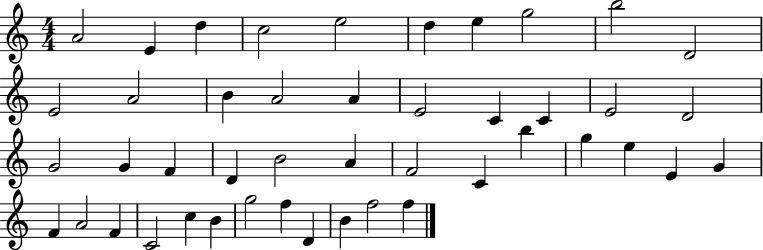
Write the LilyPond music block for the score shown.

{
  \clef treble
  \numericTimeSignature
  \time 4/4
  \key c \major
  a'2 e'4 d''4 | c''2 e''2 | d''4 e''4 g''2 | b''2 d'2 | \break e'2 a'2 | b'4 a'2 a'4 | e'2 c'4 c'4 | e'2 d'2 | \break g'2 g'4 f'4 | d'4 b'2 a'4 | f'2 c'4 b''4 | g''4 e''4 e'4 g'4 | \break f'4 a'2 f'4 | c'2 c''4 b'4 | g''2 f''4 d'4 | b'4 f''2 f''4 | \break \bar "|."
}